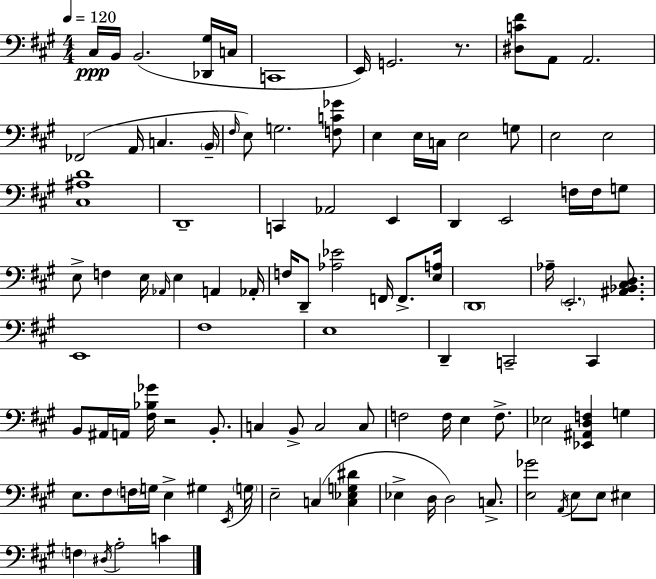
C#3/s B2/s B2/h. [Db2,G#3]/s C3/s C2/w E2/s G2/h. R/e. [D#3,C4,F#4]/e A2/e A2/h. Fb2/h A2/s C3/q. B2/s {F#3/s} E3/e G3/h. [F3,C4,Gb4]/e E3/q E3/s C3/s E3/h G3/e E3/h E3/h [C#3,A#3,D4]/w D2/w C2/q Ab2/h E2/q D2/q E2/h F3/s F3/s G3/e E3/e F3/q E3/s {Ab2/s} E3/q A2/q Ab2/s F3/s D2/e [Ab3,Eb4]/h F2/s F2/e. [E3,A3]/s D2/w Ab3/s E2/h. [A#2,Bb2,C#3,D3]/e. E2/w F#3/w E3/w D2/q C2/h C2/q B2/e A#2/s A2/s [F#3,Bb3,Gb4]/s R/h B2/e. C3/q B2/e C3/h C3/e F3/h F3/s E3/q F3/e. Eb3/h [Eb2,A#2,D3,F3]/q G3/q E3/e. F#3/e F3/s G3/s E3/q G#3/q {E2/s} G3/s E3/h C3/q [C3,Eb3,G3,D#4]/q Eb3/q D3/s D3/h C3/e. [E3,Gb4]/h {A2/s} E3/e E3/e E#3/q F3/q {D#3/s} A3/h C4/q